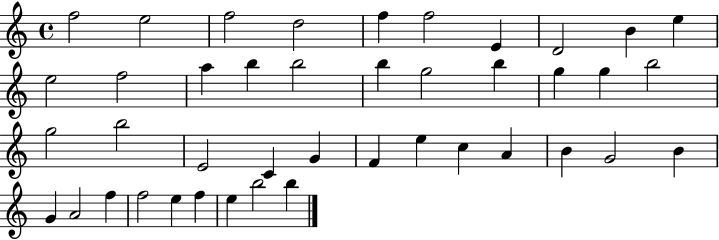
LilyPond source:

{
  \clef treble
  \time 4/4
  \defaultTimeSignature
  \key c \major
  f''2 e''2 | f''2 d''2 | f''4 f''2 e'4 | d'2 b'4 e''4 | \break e''2 f''2 | a''4 b''4 b''2 | b''4 g''2 b''4 | g''4 g''4 b''2 | \break g''2 b''2 | e'2 c'4 g'4 | f'4 e''4 c''4 a'4 | b'4 g'2 b'4 | \break g'4 a'2 f''4 | f''2 e''4 f''4 | e''4 b''2 b''4 | \bar "|."
}